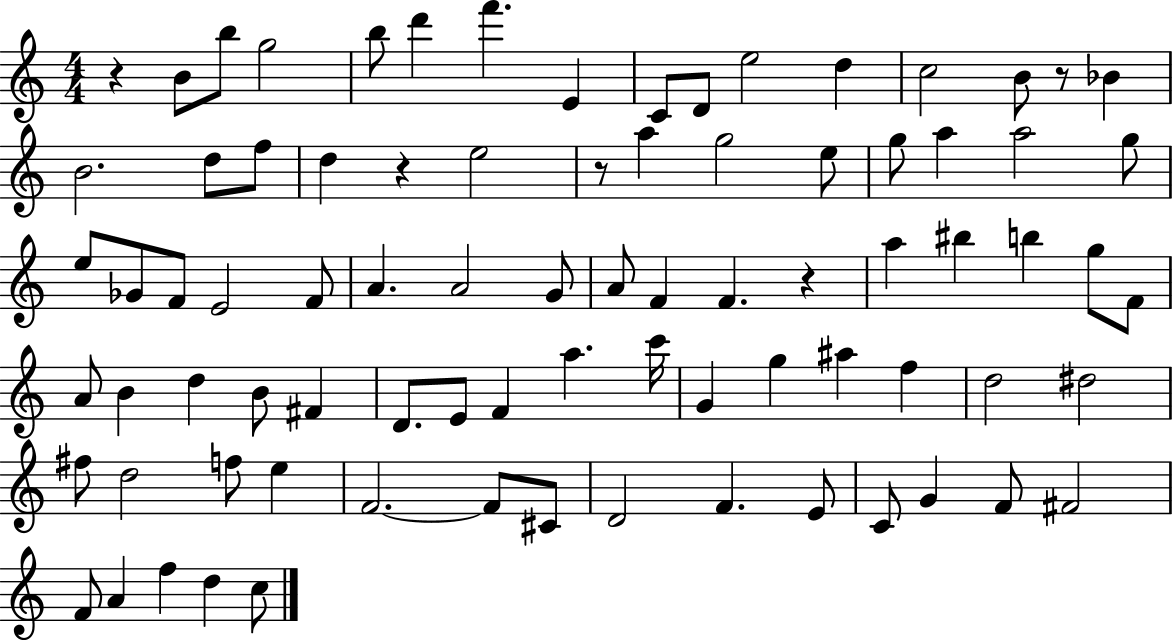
X:1
T:
M:4/4
L:1/8
K:C
z2 B b g4 | b d'2 f'3 E2 | C D e4 d2 | c4 B z _B2 |
B6 d f | d2 z2 e4 | z a2 g4 e | g a2 a4 g |
e _G F E4 F | A3 A4 G | A F2 F3 z2 | a2 ^b2 =b2 g F |
A B2 d2 B ^F2 | D3/2 E F2 a3 c'/2 | G2 g2 ^a2 f2 | d4 ^d4 |
^f d4 =f e2 | F6- F ^C | D4 F3 E | C G2 F ^F4 |
F A2 f2 d2 c |]